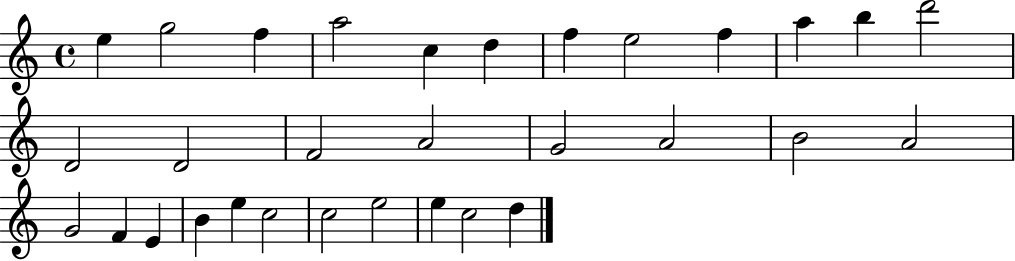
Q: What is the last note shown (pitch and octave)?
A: D5